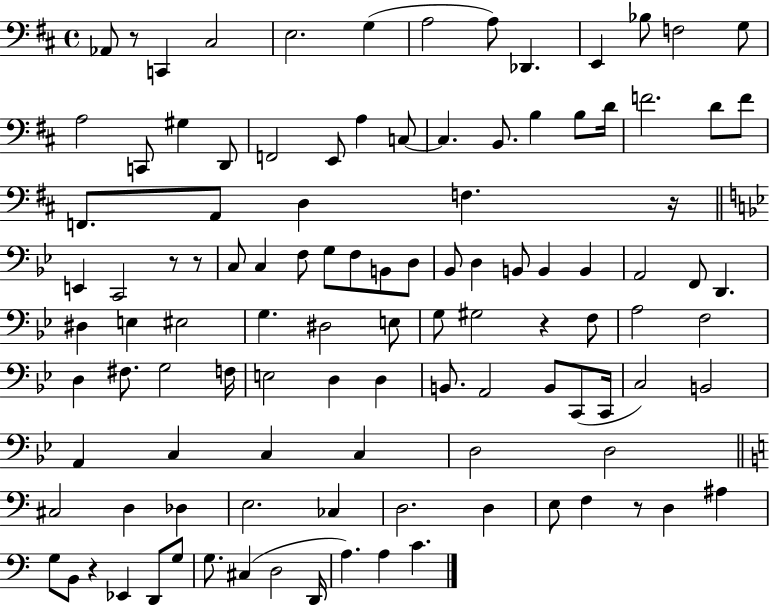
Ab2/e R/e C2/q C#3/h E3/h. G3/q A3/h A3/e Db2/q. E2/q Bb3/e F3/h G3/e A3/h C2/e G#3/q D2/e F2/h E2/e A3/q C3/e C3/q. B2/e. B3/q B3/e D4/s F4/h. D4/e F4/e F2/e. A2/e D3/q F3/q. R/s E2/q C2/h R/e R/e C3/e C3/q F3/e G3/e F3/e B2/e D3/e Bb2/e D3/q B2/e B2/q B2/q A2/h F2/e D2/q. D#3/q E3/q E#3/h G3/q. D#3/h E3/e G3/e G#3/h R/q F3/e A3/h F3/h D3/q F#3/e. G3/h F3/s E3/h D3/q D3/q B2/e. A2/h B2/e C2/e C2/s C3/h B2/h A2/q C3/q C3/q C3/q D3/h D3/h C#3/h D3/q Db3/q E3/h. Cb3/q D3/h. D3/q E3/e F3/q R/e D3/q A#3/q G3/e B2/e R/q Eb2/q D2/e G3/e G3/e. C#3/q D3/h D2/s A3/q. A3/q C4/q.